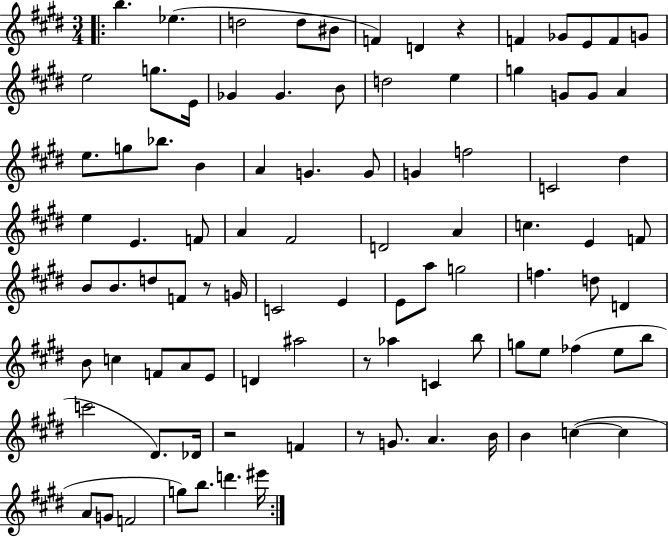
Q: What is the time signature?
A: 3/4